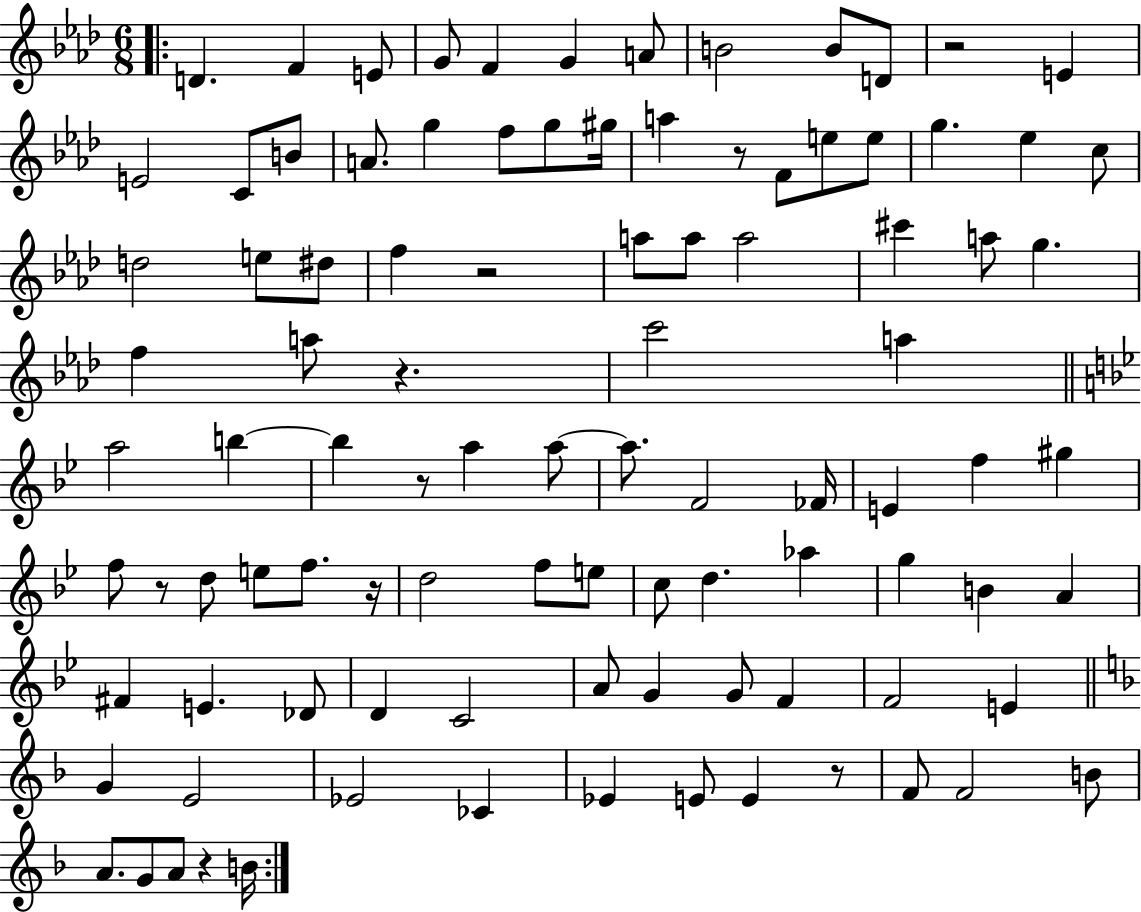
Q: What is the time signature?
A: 6/8